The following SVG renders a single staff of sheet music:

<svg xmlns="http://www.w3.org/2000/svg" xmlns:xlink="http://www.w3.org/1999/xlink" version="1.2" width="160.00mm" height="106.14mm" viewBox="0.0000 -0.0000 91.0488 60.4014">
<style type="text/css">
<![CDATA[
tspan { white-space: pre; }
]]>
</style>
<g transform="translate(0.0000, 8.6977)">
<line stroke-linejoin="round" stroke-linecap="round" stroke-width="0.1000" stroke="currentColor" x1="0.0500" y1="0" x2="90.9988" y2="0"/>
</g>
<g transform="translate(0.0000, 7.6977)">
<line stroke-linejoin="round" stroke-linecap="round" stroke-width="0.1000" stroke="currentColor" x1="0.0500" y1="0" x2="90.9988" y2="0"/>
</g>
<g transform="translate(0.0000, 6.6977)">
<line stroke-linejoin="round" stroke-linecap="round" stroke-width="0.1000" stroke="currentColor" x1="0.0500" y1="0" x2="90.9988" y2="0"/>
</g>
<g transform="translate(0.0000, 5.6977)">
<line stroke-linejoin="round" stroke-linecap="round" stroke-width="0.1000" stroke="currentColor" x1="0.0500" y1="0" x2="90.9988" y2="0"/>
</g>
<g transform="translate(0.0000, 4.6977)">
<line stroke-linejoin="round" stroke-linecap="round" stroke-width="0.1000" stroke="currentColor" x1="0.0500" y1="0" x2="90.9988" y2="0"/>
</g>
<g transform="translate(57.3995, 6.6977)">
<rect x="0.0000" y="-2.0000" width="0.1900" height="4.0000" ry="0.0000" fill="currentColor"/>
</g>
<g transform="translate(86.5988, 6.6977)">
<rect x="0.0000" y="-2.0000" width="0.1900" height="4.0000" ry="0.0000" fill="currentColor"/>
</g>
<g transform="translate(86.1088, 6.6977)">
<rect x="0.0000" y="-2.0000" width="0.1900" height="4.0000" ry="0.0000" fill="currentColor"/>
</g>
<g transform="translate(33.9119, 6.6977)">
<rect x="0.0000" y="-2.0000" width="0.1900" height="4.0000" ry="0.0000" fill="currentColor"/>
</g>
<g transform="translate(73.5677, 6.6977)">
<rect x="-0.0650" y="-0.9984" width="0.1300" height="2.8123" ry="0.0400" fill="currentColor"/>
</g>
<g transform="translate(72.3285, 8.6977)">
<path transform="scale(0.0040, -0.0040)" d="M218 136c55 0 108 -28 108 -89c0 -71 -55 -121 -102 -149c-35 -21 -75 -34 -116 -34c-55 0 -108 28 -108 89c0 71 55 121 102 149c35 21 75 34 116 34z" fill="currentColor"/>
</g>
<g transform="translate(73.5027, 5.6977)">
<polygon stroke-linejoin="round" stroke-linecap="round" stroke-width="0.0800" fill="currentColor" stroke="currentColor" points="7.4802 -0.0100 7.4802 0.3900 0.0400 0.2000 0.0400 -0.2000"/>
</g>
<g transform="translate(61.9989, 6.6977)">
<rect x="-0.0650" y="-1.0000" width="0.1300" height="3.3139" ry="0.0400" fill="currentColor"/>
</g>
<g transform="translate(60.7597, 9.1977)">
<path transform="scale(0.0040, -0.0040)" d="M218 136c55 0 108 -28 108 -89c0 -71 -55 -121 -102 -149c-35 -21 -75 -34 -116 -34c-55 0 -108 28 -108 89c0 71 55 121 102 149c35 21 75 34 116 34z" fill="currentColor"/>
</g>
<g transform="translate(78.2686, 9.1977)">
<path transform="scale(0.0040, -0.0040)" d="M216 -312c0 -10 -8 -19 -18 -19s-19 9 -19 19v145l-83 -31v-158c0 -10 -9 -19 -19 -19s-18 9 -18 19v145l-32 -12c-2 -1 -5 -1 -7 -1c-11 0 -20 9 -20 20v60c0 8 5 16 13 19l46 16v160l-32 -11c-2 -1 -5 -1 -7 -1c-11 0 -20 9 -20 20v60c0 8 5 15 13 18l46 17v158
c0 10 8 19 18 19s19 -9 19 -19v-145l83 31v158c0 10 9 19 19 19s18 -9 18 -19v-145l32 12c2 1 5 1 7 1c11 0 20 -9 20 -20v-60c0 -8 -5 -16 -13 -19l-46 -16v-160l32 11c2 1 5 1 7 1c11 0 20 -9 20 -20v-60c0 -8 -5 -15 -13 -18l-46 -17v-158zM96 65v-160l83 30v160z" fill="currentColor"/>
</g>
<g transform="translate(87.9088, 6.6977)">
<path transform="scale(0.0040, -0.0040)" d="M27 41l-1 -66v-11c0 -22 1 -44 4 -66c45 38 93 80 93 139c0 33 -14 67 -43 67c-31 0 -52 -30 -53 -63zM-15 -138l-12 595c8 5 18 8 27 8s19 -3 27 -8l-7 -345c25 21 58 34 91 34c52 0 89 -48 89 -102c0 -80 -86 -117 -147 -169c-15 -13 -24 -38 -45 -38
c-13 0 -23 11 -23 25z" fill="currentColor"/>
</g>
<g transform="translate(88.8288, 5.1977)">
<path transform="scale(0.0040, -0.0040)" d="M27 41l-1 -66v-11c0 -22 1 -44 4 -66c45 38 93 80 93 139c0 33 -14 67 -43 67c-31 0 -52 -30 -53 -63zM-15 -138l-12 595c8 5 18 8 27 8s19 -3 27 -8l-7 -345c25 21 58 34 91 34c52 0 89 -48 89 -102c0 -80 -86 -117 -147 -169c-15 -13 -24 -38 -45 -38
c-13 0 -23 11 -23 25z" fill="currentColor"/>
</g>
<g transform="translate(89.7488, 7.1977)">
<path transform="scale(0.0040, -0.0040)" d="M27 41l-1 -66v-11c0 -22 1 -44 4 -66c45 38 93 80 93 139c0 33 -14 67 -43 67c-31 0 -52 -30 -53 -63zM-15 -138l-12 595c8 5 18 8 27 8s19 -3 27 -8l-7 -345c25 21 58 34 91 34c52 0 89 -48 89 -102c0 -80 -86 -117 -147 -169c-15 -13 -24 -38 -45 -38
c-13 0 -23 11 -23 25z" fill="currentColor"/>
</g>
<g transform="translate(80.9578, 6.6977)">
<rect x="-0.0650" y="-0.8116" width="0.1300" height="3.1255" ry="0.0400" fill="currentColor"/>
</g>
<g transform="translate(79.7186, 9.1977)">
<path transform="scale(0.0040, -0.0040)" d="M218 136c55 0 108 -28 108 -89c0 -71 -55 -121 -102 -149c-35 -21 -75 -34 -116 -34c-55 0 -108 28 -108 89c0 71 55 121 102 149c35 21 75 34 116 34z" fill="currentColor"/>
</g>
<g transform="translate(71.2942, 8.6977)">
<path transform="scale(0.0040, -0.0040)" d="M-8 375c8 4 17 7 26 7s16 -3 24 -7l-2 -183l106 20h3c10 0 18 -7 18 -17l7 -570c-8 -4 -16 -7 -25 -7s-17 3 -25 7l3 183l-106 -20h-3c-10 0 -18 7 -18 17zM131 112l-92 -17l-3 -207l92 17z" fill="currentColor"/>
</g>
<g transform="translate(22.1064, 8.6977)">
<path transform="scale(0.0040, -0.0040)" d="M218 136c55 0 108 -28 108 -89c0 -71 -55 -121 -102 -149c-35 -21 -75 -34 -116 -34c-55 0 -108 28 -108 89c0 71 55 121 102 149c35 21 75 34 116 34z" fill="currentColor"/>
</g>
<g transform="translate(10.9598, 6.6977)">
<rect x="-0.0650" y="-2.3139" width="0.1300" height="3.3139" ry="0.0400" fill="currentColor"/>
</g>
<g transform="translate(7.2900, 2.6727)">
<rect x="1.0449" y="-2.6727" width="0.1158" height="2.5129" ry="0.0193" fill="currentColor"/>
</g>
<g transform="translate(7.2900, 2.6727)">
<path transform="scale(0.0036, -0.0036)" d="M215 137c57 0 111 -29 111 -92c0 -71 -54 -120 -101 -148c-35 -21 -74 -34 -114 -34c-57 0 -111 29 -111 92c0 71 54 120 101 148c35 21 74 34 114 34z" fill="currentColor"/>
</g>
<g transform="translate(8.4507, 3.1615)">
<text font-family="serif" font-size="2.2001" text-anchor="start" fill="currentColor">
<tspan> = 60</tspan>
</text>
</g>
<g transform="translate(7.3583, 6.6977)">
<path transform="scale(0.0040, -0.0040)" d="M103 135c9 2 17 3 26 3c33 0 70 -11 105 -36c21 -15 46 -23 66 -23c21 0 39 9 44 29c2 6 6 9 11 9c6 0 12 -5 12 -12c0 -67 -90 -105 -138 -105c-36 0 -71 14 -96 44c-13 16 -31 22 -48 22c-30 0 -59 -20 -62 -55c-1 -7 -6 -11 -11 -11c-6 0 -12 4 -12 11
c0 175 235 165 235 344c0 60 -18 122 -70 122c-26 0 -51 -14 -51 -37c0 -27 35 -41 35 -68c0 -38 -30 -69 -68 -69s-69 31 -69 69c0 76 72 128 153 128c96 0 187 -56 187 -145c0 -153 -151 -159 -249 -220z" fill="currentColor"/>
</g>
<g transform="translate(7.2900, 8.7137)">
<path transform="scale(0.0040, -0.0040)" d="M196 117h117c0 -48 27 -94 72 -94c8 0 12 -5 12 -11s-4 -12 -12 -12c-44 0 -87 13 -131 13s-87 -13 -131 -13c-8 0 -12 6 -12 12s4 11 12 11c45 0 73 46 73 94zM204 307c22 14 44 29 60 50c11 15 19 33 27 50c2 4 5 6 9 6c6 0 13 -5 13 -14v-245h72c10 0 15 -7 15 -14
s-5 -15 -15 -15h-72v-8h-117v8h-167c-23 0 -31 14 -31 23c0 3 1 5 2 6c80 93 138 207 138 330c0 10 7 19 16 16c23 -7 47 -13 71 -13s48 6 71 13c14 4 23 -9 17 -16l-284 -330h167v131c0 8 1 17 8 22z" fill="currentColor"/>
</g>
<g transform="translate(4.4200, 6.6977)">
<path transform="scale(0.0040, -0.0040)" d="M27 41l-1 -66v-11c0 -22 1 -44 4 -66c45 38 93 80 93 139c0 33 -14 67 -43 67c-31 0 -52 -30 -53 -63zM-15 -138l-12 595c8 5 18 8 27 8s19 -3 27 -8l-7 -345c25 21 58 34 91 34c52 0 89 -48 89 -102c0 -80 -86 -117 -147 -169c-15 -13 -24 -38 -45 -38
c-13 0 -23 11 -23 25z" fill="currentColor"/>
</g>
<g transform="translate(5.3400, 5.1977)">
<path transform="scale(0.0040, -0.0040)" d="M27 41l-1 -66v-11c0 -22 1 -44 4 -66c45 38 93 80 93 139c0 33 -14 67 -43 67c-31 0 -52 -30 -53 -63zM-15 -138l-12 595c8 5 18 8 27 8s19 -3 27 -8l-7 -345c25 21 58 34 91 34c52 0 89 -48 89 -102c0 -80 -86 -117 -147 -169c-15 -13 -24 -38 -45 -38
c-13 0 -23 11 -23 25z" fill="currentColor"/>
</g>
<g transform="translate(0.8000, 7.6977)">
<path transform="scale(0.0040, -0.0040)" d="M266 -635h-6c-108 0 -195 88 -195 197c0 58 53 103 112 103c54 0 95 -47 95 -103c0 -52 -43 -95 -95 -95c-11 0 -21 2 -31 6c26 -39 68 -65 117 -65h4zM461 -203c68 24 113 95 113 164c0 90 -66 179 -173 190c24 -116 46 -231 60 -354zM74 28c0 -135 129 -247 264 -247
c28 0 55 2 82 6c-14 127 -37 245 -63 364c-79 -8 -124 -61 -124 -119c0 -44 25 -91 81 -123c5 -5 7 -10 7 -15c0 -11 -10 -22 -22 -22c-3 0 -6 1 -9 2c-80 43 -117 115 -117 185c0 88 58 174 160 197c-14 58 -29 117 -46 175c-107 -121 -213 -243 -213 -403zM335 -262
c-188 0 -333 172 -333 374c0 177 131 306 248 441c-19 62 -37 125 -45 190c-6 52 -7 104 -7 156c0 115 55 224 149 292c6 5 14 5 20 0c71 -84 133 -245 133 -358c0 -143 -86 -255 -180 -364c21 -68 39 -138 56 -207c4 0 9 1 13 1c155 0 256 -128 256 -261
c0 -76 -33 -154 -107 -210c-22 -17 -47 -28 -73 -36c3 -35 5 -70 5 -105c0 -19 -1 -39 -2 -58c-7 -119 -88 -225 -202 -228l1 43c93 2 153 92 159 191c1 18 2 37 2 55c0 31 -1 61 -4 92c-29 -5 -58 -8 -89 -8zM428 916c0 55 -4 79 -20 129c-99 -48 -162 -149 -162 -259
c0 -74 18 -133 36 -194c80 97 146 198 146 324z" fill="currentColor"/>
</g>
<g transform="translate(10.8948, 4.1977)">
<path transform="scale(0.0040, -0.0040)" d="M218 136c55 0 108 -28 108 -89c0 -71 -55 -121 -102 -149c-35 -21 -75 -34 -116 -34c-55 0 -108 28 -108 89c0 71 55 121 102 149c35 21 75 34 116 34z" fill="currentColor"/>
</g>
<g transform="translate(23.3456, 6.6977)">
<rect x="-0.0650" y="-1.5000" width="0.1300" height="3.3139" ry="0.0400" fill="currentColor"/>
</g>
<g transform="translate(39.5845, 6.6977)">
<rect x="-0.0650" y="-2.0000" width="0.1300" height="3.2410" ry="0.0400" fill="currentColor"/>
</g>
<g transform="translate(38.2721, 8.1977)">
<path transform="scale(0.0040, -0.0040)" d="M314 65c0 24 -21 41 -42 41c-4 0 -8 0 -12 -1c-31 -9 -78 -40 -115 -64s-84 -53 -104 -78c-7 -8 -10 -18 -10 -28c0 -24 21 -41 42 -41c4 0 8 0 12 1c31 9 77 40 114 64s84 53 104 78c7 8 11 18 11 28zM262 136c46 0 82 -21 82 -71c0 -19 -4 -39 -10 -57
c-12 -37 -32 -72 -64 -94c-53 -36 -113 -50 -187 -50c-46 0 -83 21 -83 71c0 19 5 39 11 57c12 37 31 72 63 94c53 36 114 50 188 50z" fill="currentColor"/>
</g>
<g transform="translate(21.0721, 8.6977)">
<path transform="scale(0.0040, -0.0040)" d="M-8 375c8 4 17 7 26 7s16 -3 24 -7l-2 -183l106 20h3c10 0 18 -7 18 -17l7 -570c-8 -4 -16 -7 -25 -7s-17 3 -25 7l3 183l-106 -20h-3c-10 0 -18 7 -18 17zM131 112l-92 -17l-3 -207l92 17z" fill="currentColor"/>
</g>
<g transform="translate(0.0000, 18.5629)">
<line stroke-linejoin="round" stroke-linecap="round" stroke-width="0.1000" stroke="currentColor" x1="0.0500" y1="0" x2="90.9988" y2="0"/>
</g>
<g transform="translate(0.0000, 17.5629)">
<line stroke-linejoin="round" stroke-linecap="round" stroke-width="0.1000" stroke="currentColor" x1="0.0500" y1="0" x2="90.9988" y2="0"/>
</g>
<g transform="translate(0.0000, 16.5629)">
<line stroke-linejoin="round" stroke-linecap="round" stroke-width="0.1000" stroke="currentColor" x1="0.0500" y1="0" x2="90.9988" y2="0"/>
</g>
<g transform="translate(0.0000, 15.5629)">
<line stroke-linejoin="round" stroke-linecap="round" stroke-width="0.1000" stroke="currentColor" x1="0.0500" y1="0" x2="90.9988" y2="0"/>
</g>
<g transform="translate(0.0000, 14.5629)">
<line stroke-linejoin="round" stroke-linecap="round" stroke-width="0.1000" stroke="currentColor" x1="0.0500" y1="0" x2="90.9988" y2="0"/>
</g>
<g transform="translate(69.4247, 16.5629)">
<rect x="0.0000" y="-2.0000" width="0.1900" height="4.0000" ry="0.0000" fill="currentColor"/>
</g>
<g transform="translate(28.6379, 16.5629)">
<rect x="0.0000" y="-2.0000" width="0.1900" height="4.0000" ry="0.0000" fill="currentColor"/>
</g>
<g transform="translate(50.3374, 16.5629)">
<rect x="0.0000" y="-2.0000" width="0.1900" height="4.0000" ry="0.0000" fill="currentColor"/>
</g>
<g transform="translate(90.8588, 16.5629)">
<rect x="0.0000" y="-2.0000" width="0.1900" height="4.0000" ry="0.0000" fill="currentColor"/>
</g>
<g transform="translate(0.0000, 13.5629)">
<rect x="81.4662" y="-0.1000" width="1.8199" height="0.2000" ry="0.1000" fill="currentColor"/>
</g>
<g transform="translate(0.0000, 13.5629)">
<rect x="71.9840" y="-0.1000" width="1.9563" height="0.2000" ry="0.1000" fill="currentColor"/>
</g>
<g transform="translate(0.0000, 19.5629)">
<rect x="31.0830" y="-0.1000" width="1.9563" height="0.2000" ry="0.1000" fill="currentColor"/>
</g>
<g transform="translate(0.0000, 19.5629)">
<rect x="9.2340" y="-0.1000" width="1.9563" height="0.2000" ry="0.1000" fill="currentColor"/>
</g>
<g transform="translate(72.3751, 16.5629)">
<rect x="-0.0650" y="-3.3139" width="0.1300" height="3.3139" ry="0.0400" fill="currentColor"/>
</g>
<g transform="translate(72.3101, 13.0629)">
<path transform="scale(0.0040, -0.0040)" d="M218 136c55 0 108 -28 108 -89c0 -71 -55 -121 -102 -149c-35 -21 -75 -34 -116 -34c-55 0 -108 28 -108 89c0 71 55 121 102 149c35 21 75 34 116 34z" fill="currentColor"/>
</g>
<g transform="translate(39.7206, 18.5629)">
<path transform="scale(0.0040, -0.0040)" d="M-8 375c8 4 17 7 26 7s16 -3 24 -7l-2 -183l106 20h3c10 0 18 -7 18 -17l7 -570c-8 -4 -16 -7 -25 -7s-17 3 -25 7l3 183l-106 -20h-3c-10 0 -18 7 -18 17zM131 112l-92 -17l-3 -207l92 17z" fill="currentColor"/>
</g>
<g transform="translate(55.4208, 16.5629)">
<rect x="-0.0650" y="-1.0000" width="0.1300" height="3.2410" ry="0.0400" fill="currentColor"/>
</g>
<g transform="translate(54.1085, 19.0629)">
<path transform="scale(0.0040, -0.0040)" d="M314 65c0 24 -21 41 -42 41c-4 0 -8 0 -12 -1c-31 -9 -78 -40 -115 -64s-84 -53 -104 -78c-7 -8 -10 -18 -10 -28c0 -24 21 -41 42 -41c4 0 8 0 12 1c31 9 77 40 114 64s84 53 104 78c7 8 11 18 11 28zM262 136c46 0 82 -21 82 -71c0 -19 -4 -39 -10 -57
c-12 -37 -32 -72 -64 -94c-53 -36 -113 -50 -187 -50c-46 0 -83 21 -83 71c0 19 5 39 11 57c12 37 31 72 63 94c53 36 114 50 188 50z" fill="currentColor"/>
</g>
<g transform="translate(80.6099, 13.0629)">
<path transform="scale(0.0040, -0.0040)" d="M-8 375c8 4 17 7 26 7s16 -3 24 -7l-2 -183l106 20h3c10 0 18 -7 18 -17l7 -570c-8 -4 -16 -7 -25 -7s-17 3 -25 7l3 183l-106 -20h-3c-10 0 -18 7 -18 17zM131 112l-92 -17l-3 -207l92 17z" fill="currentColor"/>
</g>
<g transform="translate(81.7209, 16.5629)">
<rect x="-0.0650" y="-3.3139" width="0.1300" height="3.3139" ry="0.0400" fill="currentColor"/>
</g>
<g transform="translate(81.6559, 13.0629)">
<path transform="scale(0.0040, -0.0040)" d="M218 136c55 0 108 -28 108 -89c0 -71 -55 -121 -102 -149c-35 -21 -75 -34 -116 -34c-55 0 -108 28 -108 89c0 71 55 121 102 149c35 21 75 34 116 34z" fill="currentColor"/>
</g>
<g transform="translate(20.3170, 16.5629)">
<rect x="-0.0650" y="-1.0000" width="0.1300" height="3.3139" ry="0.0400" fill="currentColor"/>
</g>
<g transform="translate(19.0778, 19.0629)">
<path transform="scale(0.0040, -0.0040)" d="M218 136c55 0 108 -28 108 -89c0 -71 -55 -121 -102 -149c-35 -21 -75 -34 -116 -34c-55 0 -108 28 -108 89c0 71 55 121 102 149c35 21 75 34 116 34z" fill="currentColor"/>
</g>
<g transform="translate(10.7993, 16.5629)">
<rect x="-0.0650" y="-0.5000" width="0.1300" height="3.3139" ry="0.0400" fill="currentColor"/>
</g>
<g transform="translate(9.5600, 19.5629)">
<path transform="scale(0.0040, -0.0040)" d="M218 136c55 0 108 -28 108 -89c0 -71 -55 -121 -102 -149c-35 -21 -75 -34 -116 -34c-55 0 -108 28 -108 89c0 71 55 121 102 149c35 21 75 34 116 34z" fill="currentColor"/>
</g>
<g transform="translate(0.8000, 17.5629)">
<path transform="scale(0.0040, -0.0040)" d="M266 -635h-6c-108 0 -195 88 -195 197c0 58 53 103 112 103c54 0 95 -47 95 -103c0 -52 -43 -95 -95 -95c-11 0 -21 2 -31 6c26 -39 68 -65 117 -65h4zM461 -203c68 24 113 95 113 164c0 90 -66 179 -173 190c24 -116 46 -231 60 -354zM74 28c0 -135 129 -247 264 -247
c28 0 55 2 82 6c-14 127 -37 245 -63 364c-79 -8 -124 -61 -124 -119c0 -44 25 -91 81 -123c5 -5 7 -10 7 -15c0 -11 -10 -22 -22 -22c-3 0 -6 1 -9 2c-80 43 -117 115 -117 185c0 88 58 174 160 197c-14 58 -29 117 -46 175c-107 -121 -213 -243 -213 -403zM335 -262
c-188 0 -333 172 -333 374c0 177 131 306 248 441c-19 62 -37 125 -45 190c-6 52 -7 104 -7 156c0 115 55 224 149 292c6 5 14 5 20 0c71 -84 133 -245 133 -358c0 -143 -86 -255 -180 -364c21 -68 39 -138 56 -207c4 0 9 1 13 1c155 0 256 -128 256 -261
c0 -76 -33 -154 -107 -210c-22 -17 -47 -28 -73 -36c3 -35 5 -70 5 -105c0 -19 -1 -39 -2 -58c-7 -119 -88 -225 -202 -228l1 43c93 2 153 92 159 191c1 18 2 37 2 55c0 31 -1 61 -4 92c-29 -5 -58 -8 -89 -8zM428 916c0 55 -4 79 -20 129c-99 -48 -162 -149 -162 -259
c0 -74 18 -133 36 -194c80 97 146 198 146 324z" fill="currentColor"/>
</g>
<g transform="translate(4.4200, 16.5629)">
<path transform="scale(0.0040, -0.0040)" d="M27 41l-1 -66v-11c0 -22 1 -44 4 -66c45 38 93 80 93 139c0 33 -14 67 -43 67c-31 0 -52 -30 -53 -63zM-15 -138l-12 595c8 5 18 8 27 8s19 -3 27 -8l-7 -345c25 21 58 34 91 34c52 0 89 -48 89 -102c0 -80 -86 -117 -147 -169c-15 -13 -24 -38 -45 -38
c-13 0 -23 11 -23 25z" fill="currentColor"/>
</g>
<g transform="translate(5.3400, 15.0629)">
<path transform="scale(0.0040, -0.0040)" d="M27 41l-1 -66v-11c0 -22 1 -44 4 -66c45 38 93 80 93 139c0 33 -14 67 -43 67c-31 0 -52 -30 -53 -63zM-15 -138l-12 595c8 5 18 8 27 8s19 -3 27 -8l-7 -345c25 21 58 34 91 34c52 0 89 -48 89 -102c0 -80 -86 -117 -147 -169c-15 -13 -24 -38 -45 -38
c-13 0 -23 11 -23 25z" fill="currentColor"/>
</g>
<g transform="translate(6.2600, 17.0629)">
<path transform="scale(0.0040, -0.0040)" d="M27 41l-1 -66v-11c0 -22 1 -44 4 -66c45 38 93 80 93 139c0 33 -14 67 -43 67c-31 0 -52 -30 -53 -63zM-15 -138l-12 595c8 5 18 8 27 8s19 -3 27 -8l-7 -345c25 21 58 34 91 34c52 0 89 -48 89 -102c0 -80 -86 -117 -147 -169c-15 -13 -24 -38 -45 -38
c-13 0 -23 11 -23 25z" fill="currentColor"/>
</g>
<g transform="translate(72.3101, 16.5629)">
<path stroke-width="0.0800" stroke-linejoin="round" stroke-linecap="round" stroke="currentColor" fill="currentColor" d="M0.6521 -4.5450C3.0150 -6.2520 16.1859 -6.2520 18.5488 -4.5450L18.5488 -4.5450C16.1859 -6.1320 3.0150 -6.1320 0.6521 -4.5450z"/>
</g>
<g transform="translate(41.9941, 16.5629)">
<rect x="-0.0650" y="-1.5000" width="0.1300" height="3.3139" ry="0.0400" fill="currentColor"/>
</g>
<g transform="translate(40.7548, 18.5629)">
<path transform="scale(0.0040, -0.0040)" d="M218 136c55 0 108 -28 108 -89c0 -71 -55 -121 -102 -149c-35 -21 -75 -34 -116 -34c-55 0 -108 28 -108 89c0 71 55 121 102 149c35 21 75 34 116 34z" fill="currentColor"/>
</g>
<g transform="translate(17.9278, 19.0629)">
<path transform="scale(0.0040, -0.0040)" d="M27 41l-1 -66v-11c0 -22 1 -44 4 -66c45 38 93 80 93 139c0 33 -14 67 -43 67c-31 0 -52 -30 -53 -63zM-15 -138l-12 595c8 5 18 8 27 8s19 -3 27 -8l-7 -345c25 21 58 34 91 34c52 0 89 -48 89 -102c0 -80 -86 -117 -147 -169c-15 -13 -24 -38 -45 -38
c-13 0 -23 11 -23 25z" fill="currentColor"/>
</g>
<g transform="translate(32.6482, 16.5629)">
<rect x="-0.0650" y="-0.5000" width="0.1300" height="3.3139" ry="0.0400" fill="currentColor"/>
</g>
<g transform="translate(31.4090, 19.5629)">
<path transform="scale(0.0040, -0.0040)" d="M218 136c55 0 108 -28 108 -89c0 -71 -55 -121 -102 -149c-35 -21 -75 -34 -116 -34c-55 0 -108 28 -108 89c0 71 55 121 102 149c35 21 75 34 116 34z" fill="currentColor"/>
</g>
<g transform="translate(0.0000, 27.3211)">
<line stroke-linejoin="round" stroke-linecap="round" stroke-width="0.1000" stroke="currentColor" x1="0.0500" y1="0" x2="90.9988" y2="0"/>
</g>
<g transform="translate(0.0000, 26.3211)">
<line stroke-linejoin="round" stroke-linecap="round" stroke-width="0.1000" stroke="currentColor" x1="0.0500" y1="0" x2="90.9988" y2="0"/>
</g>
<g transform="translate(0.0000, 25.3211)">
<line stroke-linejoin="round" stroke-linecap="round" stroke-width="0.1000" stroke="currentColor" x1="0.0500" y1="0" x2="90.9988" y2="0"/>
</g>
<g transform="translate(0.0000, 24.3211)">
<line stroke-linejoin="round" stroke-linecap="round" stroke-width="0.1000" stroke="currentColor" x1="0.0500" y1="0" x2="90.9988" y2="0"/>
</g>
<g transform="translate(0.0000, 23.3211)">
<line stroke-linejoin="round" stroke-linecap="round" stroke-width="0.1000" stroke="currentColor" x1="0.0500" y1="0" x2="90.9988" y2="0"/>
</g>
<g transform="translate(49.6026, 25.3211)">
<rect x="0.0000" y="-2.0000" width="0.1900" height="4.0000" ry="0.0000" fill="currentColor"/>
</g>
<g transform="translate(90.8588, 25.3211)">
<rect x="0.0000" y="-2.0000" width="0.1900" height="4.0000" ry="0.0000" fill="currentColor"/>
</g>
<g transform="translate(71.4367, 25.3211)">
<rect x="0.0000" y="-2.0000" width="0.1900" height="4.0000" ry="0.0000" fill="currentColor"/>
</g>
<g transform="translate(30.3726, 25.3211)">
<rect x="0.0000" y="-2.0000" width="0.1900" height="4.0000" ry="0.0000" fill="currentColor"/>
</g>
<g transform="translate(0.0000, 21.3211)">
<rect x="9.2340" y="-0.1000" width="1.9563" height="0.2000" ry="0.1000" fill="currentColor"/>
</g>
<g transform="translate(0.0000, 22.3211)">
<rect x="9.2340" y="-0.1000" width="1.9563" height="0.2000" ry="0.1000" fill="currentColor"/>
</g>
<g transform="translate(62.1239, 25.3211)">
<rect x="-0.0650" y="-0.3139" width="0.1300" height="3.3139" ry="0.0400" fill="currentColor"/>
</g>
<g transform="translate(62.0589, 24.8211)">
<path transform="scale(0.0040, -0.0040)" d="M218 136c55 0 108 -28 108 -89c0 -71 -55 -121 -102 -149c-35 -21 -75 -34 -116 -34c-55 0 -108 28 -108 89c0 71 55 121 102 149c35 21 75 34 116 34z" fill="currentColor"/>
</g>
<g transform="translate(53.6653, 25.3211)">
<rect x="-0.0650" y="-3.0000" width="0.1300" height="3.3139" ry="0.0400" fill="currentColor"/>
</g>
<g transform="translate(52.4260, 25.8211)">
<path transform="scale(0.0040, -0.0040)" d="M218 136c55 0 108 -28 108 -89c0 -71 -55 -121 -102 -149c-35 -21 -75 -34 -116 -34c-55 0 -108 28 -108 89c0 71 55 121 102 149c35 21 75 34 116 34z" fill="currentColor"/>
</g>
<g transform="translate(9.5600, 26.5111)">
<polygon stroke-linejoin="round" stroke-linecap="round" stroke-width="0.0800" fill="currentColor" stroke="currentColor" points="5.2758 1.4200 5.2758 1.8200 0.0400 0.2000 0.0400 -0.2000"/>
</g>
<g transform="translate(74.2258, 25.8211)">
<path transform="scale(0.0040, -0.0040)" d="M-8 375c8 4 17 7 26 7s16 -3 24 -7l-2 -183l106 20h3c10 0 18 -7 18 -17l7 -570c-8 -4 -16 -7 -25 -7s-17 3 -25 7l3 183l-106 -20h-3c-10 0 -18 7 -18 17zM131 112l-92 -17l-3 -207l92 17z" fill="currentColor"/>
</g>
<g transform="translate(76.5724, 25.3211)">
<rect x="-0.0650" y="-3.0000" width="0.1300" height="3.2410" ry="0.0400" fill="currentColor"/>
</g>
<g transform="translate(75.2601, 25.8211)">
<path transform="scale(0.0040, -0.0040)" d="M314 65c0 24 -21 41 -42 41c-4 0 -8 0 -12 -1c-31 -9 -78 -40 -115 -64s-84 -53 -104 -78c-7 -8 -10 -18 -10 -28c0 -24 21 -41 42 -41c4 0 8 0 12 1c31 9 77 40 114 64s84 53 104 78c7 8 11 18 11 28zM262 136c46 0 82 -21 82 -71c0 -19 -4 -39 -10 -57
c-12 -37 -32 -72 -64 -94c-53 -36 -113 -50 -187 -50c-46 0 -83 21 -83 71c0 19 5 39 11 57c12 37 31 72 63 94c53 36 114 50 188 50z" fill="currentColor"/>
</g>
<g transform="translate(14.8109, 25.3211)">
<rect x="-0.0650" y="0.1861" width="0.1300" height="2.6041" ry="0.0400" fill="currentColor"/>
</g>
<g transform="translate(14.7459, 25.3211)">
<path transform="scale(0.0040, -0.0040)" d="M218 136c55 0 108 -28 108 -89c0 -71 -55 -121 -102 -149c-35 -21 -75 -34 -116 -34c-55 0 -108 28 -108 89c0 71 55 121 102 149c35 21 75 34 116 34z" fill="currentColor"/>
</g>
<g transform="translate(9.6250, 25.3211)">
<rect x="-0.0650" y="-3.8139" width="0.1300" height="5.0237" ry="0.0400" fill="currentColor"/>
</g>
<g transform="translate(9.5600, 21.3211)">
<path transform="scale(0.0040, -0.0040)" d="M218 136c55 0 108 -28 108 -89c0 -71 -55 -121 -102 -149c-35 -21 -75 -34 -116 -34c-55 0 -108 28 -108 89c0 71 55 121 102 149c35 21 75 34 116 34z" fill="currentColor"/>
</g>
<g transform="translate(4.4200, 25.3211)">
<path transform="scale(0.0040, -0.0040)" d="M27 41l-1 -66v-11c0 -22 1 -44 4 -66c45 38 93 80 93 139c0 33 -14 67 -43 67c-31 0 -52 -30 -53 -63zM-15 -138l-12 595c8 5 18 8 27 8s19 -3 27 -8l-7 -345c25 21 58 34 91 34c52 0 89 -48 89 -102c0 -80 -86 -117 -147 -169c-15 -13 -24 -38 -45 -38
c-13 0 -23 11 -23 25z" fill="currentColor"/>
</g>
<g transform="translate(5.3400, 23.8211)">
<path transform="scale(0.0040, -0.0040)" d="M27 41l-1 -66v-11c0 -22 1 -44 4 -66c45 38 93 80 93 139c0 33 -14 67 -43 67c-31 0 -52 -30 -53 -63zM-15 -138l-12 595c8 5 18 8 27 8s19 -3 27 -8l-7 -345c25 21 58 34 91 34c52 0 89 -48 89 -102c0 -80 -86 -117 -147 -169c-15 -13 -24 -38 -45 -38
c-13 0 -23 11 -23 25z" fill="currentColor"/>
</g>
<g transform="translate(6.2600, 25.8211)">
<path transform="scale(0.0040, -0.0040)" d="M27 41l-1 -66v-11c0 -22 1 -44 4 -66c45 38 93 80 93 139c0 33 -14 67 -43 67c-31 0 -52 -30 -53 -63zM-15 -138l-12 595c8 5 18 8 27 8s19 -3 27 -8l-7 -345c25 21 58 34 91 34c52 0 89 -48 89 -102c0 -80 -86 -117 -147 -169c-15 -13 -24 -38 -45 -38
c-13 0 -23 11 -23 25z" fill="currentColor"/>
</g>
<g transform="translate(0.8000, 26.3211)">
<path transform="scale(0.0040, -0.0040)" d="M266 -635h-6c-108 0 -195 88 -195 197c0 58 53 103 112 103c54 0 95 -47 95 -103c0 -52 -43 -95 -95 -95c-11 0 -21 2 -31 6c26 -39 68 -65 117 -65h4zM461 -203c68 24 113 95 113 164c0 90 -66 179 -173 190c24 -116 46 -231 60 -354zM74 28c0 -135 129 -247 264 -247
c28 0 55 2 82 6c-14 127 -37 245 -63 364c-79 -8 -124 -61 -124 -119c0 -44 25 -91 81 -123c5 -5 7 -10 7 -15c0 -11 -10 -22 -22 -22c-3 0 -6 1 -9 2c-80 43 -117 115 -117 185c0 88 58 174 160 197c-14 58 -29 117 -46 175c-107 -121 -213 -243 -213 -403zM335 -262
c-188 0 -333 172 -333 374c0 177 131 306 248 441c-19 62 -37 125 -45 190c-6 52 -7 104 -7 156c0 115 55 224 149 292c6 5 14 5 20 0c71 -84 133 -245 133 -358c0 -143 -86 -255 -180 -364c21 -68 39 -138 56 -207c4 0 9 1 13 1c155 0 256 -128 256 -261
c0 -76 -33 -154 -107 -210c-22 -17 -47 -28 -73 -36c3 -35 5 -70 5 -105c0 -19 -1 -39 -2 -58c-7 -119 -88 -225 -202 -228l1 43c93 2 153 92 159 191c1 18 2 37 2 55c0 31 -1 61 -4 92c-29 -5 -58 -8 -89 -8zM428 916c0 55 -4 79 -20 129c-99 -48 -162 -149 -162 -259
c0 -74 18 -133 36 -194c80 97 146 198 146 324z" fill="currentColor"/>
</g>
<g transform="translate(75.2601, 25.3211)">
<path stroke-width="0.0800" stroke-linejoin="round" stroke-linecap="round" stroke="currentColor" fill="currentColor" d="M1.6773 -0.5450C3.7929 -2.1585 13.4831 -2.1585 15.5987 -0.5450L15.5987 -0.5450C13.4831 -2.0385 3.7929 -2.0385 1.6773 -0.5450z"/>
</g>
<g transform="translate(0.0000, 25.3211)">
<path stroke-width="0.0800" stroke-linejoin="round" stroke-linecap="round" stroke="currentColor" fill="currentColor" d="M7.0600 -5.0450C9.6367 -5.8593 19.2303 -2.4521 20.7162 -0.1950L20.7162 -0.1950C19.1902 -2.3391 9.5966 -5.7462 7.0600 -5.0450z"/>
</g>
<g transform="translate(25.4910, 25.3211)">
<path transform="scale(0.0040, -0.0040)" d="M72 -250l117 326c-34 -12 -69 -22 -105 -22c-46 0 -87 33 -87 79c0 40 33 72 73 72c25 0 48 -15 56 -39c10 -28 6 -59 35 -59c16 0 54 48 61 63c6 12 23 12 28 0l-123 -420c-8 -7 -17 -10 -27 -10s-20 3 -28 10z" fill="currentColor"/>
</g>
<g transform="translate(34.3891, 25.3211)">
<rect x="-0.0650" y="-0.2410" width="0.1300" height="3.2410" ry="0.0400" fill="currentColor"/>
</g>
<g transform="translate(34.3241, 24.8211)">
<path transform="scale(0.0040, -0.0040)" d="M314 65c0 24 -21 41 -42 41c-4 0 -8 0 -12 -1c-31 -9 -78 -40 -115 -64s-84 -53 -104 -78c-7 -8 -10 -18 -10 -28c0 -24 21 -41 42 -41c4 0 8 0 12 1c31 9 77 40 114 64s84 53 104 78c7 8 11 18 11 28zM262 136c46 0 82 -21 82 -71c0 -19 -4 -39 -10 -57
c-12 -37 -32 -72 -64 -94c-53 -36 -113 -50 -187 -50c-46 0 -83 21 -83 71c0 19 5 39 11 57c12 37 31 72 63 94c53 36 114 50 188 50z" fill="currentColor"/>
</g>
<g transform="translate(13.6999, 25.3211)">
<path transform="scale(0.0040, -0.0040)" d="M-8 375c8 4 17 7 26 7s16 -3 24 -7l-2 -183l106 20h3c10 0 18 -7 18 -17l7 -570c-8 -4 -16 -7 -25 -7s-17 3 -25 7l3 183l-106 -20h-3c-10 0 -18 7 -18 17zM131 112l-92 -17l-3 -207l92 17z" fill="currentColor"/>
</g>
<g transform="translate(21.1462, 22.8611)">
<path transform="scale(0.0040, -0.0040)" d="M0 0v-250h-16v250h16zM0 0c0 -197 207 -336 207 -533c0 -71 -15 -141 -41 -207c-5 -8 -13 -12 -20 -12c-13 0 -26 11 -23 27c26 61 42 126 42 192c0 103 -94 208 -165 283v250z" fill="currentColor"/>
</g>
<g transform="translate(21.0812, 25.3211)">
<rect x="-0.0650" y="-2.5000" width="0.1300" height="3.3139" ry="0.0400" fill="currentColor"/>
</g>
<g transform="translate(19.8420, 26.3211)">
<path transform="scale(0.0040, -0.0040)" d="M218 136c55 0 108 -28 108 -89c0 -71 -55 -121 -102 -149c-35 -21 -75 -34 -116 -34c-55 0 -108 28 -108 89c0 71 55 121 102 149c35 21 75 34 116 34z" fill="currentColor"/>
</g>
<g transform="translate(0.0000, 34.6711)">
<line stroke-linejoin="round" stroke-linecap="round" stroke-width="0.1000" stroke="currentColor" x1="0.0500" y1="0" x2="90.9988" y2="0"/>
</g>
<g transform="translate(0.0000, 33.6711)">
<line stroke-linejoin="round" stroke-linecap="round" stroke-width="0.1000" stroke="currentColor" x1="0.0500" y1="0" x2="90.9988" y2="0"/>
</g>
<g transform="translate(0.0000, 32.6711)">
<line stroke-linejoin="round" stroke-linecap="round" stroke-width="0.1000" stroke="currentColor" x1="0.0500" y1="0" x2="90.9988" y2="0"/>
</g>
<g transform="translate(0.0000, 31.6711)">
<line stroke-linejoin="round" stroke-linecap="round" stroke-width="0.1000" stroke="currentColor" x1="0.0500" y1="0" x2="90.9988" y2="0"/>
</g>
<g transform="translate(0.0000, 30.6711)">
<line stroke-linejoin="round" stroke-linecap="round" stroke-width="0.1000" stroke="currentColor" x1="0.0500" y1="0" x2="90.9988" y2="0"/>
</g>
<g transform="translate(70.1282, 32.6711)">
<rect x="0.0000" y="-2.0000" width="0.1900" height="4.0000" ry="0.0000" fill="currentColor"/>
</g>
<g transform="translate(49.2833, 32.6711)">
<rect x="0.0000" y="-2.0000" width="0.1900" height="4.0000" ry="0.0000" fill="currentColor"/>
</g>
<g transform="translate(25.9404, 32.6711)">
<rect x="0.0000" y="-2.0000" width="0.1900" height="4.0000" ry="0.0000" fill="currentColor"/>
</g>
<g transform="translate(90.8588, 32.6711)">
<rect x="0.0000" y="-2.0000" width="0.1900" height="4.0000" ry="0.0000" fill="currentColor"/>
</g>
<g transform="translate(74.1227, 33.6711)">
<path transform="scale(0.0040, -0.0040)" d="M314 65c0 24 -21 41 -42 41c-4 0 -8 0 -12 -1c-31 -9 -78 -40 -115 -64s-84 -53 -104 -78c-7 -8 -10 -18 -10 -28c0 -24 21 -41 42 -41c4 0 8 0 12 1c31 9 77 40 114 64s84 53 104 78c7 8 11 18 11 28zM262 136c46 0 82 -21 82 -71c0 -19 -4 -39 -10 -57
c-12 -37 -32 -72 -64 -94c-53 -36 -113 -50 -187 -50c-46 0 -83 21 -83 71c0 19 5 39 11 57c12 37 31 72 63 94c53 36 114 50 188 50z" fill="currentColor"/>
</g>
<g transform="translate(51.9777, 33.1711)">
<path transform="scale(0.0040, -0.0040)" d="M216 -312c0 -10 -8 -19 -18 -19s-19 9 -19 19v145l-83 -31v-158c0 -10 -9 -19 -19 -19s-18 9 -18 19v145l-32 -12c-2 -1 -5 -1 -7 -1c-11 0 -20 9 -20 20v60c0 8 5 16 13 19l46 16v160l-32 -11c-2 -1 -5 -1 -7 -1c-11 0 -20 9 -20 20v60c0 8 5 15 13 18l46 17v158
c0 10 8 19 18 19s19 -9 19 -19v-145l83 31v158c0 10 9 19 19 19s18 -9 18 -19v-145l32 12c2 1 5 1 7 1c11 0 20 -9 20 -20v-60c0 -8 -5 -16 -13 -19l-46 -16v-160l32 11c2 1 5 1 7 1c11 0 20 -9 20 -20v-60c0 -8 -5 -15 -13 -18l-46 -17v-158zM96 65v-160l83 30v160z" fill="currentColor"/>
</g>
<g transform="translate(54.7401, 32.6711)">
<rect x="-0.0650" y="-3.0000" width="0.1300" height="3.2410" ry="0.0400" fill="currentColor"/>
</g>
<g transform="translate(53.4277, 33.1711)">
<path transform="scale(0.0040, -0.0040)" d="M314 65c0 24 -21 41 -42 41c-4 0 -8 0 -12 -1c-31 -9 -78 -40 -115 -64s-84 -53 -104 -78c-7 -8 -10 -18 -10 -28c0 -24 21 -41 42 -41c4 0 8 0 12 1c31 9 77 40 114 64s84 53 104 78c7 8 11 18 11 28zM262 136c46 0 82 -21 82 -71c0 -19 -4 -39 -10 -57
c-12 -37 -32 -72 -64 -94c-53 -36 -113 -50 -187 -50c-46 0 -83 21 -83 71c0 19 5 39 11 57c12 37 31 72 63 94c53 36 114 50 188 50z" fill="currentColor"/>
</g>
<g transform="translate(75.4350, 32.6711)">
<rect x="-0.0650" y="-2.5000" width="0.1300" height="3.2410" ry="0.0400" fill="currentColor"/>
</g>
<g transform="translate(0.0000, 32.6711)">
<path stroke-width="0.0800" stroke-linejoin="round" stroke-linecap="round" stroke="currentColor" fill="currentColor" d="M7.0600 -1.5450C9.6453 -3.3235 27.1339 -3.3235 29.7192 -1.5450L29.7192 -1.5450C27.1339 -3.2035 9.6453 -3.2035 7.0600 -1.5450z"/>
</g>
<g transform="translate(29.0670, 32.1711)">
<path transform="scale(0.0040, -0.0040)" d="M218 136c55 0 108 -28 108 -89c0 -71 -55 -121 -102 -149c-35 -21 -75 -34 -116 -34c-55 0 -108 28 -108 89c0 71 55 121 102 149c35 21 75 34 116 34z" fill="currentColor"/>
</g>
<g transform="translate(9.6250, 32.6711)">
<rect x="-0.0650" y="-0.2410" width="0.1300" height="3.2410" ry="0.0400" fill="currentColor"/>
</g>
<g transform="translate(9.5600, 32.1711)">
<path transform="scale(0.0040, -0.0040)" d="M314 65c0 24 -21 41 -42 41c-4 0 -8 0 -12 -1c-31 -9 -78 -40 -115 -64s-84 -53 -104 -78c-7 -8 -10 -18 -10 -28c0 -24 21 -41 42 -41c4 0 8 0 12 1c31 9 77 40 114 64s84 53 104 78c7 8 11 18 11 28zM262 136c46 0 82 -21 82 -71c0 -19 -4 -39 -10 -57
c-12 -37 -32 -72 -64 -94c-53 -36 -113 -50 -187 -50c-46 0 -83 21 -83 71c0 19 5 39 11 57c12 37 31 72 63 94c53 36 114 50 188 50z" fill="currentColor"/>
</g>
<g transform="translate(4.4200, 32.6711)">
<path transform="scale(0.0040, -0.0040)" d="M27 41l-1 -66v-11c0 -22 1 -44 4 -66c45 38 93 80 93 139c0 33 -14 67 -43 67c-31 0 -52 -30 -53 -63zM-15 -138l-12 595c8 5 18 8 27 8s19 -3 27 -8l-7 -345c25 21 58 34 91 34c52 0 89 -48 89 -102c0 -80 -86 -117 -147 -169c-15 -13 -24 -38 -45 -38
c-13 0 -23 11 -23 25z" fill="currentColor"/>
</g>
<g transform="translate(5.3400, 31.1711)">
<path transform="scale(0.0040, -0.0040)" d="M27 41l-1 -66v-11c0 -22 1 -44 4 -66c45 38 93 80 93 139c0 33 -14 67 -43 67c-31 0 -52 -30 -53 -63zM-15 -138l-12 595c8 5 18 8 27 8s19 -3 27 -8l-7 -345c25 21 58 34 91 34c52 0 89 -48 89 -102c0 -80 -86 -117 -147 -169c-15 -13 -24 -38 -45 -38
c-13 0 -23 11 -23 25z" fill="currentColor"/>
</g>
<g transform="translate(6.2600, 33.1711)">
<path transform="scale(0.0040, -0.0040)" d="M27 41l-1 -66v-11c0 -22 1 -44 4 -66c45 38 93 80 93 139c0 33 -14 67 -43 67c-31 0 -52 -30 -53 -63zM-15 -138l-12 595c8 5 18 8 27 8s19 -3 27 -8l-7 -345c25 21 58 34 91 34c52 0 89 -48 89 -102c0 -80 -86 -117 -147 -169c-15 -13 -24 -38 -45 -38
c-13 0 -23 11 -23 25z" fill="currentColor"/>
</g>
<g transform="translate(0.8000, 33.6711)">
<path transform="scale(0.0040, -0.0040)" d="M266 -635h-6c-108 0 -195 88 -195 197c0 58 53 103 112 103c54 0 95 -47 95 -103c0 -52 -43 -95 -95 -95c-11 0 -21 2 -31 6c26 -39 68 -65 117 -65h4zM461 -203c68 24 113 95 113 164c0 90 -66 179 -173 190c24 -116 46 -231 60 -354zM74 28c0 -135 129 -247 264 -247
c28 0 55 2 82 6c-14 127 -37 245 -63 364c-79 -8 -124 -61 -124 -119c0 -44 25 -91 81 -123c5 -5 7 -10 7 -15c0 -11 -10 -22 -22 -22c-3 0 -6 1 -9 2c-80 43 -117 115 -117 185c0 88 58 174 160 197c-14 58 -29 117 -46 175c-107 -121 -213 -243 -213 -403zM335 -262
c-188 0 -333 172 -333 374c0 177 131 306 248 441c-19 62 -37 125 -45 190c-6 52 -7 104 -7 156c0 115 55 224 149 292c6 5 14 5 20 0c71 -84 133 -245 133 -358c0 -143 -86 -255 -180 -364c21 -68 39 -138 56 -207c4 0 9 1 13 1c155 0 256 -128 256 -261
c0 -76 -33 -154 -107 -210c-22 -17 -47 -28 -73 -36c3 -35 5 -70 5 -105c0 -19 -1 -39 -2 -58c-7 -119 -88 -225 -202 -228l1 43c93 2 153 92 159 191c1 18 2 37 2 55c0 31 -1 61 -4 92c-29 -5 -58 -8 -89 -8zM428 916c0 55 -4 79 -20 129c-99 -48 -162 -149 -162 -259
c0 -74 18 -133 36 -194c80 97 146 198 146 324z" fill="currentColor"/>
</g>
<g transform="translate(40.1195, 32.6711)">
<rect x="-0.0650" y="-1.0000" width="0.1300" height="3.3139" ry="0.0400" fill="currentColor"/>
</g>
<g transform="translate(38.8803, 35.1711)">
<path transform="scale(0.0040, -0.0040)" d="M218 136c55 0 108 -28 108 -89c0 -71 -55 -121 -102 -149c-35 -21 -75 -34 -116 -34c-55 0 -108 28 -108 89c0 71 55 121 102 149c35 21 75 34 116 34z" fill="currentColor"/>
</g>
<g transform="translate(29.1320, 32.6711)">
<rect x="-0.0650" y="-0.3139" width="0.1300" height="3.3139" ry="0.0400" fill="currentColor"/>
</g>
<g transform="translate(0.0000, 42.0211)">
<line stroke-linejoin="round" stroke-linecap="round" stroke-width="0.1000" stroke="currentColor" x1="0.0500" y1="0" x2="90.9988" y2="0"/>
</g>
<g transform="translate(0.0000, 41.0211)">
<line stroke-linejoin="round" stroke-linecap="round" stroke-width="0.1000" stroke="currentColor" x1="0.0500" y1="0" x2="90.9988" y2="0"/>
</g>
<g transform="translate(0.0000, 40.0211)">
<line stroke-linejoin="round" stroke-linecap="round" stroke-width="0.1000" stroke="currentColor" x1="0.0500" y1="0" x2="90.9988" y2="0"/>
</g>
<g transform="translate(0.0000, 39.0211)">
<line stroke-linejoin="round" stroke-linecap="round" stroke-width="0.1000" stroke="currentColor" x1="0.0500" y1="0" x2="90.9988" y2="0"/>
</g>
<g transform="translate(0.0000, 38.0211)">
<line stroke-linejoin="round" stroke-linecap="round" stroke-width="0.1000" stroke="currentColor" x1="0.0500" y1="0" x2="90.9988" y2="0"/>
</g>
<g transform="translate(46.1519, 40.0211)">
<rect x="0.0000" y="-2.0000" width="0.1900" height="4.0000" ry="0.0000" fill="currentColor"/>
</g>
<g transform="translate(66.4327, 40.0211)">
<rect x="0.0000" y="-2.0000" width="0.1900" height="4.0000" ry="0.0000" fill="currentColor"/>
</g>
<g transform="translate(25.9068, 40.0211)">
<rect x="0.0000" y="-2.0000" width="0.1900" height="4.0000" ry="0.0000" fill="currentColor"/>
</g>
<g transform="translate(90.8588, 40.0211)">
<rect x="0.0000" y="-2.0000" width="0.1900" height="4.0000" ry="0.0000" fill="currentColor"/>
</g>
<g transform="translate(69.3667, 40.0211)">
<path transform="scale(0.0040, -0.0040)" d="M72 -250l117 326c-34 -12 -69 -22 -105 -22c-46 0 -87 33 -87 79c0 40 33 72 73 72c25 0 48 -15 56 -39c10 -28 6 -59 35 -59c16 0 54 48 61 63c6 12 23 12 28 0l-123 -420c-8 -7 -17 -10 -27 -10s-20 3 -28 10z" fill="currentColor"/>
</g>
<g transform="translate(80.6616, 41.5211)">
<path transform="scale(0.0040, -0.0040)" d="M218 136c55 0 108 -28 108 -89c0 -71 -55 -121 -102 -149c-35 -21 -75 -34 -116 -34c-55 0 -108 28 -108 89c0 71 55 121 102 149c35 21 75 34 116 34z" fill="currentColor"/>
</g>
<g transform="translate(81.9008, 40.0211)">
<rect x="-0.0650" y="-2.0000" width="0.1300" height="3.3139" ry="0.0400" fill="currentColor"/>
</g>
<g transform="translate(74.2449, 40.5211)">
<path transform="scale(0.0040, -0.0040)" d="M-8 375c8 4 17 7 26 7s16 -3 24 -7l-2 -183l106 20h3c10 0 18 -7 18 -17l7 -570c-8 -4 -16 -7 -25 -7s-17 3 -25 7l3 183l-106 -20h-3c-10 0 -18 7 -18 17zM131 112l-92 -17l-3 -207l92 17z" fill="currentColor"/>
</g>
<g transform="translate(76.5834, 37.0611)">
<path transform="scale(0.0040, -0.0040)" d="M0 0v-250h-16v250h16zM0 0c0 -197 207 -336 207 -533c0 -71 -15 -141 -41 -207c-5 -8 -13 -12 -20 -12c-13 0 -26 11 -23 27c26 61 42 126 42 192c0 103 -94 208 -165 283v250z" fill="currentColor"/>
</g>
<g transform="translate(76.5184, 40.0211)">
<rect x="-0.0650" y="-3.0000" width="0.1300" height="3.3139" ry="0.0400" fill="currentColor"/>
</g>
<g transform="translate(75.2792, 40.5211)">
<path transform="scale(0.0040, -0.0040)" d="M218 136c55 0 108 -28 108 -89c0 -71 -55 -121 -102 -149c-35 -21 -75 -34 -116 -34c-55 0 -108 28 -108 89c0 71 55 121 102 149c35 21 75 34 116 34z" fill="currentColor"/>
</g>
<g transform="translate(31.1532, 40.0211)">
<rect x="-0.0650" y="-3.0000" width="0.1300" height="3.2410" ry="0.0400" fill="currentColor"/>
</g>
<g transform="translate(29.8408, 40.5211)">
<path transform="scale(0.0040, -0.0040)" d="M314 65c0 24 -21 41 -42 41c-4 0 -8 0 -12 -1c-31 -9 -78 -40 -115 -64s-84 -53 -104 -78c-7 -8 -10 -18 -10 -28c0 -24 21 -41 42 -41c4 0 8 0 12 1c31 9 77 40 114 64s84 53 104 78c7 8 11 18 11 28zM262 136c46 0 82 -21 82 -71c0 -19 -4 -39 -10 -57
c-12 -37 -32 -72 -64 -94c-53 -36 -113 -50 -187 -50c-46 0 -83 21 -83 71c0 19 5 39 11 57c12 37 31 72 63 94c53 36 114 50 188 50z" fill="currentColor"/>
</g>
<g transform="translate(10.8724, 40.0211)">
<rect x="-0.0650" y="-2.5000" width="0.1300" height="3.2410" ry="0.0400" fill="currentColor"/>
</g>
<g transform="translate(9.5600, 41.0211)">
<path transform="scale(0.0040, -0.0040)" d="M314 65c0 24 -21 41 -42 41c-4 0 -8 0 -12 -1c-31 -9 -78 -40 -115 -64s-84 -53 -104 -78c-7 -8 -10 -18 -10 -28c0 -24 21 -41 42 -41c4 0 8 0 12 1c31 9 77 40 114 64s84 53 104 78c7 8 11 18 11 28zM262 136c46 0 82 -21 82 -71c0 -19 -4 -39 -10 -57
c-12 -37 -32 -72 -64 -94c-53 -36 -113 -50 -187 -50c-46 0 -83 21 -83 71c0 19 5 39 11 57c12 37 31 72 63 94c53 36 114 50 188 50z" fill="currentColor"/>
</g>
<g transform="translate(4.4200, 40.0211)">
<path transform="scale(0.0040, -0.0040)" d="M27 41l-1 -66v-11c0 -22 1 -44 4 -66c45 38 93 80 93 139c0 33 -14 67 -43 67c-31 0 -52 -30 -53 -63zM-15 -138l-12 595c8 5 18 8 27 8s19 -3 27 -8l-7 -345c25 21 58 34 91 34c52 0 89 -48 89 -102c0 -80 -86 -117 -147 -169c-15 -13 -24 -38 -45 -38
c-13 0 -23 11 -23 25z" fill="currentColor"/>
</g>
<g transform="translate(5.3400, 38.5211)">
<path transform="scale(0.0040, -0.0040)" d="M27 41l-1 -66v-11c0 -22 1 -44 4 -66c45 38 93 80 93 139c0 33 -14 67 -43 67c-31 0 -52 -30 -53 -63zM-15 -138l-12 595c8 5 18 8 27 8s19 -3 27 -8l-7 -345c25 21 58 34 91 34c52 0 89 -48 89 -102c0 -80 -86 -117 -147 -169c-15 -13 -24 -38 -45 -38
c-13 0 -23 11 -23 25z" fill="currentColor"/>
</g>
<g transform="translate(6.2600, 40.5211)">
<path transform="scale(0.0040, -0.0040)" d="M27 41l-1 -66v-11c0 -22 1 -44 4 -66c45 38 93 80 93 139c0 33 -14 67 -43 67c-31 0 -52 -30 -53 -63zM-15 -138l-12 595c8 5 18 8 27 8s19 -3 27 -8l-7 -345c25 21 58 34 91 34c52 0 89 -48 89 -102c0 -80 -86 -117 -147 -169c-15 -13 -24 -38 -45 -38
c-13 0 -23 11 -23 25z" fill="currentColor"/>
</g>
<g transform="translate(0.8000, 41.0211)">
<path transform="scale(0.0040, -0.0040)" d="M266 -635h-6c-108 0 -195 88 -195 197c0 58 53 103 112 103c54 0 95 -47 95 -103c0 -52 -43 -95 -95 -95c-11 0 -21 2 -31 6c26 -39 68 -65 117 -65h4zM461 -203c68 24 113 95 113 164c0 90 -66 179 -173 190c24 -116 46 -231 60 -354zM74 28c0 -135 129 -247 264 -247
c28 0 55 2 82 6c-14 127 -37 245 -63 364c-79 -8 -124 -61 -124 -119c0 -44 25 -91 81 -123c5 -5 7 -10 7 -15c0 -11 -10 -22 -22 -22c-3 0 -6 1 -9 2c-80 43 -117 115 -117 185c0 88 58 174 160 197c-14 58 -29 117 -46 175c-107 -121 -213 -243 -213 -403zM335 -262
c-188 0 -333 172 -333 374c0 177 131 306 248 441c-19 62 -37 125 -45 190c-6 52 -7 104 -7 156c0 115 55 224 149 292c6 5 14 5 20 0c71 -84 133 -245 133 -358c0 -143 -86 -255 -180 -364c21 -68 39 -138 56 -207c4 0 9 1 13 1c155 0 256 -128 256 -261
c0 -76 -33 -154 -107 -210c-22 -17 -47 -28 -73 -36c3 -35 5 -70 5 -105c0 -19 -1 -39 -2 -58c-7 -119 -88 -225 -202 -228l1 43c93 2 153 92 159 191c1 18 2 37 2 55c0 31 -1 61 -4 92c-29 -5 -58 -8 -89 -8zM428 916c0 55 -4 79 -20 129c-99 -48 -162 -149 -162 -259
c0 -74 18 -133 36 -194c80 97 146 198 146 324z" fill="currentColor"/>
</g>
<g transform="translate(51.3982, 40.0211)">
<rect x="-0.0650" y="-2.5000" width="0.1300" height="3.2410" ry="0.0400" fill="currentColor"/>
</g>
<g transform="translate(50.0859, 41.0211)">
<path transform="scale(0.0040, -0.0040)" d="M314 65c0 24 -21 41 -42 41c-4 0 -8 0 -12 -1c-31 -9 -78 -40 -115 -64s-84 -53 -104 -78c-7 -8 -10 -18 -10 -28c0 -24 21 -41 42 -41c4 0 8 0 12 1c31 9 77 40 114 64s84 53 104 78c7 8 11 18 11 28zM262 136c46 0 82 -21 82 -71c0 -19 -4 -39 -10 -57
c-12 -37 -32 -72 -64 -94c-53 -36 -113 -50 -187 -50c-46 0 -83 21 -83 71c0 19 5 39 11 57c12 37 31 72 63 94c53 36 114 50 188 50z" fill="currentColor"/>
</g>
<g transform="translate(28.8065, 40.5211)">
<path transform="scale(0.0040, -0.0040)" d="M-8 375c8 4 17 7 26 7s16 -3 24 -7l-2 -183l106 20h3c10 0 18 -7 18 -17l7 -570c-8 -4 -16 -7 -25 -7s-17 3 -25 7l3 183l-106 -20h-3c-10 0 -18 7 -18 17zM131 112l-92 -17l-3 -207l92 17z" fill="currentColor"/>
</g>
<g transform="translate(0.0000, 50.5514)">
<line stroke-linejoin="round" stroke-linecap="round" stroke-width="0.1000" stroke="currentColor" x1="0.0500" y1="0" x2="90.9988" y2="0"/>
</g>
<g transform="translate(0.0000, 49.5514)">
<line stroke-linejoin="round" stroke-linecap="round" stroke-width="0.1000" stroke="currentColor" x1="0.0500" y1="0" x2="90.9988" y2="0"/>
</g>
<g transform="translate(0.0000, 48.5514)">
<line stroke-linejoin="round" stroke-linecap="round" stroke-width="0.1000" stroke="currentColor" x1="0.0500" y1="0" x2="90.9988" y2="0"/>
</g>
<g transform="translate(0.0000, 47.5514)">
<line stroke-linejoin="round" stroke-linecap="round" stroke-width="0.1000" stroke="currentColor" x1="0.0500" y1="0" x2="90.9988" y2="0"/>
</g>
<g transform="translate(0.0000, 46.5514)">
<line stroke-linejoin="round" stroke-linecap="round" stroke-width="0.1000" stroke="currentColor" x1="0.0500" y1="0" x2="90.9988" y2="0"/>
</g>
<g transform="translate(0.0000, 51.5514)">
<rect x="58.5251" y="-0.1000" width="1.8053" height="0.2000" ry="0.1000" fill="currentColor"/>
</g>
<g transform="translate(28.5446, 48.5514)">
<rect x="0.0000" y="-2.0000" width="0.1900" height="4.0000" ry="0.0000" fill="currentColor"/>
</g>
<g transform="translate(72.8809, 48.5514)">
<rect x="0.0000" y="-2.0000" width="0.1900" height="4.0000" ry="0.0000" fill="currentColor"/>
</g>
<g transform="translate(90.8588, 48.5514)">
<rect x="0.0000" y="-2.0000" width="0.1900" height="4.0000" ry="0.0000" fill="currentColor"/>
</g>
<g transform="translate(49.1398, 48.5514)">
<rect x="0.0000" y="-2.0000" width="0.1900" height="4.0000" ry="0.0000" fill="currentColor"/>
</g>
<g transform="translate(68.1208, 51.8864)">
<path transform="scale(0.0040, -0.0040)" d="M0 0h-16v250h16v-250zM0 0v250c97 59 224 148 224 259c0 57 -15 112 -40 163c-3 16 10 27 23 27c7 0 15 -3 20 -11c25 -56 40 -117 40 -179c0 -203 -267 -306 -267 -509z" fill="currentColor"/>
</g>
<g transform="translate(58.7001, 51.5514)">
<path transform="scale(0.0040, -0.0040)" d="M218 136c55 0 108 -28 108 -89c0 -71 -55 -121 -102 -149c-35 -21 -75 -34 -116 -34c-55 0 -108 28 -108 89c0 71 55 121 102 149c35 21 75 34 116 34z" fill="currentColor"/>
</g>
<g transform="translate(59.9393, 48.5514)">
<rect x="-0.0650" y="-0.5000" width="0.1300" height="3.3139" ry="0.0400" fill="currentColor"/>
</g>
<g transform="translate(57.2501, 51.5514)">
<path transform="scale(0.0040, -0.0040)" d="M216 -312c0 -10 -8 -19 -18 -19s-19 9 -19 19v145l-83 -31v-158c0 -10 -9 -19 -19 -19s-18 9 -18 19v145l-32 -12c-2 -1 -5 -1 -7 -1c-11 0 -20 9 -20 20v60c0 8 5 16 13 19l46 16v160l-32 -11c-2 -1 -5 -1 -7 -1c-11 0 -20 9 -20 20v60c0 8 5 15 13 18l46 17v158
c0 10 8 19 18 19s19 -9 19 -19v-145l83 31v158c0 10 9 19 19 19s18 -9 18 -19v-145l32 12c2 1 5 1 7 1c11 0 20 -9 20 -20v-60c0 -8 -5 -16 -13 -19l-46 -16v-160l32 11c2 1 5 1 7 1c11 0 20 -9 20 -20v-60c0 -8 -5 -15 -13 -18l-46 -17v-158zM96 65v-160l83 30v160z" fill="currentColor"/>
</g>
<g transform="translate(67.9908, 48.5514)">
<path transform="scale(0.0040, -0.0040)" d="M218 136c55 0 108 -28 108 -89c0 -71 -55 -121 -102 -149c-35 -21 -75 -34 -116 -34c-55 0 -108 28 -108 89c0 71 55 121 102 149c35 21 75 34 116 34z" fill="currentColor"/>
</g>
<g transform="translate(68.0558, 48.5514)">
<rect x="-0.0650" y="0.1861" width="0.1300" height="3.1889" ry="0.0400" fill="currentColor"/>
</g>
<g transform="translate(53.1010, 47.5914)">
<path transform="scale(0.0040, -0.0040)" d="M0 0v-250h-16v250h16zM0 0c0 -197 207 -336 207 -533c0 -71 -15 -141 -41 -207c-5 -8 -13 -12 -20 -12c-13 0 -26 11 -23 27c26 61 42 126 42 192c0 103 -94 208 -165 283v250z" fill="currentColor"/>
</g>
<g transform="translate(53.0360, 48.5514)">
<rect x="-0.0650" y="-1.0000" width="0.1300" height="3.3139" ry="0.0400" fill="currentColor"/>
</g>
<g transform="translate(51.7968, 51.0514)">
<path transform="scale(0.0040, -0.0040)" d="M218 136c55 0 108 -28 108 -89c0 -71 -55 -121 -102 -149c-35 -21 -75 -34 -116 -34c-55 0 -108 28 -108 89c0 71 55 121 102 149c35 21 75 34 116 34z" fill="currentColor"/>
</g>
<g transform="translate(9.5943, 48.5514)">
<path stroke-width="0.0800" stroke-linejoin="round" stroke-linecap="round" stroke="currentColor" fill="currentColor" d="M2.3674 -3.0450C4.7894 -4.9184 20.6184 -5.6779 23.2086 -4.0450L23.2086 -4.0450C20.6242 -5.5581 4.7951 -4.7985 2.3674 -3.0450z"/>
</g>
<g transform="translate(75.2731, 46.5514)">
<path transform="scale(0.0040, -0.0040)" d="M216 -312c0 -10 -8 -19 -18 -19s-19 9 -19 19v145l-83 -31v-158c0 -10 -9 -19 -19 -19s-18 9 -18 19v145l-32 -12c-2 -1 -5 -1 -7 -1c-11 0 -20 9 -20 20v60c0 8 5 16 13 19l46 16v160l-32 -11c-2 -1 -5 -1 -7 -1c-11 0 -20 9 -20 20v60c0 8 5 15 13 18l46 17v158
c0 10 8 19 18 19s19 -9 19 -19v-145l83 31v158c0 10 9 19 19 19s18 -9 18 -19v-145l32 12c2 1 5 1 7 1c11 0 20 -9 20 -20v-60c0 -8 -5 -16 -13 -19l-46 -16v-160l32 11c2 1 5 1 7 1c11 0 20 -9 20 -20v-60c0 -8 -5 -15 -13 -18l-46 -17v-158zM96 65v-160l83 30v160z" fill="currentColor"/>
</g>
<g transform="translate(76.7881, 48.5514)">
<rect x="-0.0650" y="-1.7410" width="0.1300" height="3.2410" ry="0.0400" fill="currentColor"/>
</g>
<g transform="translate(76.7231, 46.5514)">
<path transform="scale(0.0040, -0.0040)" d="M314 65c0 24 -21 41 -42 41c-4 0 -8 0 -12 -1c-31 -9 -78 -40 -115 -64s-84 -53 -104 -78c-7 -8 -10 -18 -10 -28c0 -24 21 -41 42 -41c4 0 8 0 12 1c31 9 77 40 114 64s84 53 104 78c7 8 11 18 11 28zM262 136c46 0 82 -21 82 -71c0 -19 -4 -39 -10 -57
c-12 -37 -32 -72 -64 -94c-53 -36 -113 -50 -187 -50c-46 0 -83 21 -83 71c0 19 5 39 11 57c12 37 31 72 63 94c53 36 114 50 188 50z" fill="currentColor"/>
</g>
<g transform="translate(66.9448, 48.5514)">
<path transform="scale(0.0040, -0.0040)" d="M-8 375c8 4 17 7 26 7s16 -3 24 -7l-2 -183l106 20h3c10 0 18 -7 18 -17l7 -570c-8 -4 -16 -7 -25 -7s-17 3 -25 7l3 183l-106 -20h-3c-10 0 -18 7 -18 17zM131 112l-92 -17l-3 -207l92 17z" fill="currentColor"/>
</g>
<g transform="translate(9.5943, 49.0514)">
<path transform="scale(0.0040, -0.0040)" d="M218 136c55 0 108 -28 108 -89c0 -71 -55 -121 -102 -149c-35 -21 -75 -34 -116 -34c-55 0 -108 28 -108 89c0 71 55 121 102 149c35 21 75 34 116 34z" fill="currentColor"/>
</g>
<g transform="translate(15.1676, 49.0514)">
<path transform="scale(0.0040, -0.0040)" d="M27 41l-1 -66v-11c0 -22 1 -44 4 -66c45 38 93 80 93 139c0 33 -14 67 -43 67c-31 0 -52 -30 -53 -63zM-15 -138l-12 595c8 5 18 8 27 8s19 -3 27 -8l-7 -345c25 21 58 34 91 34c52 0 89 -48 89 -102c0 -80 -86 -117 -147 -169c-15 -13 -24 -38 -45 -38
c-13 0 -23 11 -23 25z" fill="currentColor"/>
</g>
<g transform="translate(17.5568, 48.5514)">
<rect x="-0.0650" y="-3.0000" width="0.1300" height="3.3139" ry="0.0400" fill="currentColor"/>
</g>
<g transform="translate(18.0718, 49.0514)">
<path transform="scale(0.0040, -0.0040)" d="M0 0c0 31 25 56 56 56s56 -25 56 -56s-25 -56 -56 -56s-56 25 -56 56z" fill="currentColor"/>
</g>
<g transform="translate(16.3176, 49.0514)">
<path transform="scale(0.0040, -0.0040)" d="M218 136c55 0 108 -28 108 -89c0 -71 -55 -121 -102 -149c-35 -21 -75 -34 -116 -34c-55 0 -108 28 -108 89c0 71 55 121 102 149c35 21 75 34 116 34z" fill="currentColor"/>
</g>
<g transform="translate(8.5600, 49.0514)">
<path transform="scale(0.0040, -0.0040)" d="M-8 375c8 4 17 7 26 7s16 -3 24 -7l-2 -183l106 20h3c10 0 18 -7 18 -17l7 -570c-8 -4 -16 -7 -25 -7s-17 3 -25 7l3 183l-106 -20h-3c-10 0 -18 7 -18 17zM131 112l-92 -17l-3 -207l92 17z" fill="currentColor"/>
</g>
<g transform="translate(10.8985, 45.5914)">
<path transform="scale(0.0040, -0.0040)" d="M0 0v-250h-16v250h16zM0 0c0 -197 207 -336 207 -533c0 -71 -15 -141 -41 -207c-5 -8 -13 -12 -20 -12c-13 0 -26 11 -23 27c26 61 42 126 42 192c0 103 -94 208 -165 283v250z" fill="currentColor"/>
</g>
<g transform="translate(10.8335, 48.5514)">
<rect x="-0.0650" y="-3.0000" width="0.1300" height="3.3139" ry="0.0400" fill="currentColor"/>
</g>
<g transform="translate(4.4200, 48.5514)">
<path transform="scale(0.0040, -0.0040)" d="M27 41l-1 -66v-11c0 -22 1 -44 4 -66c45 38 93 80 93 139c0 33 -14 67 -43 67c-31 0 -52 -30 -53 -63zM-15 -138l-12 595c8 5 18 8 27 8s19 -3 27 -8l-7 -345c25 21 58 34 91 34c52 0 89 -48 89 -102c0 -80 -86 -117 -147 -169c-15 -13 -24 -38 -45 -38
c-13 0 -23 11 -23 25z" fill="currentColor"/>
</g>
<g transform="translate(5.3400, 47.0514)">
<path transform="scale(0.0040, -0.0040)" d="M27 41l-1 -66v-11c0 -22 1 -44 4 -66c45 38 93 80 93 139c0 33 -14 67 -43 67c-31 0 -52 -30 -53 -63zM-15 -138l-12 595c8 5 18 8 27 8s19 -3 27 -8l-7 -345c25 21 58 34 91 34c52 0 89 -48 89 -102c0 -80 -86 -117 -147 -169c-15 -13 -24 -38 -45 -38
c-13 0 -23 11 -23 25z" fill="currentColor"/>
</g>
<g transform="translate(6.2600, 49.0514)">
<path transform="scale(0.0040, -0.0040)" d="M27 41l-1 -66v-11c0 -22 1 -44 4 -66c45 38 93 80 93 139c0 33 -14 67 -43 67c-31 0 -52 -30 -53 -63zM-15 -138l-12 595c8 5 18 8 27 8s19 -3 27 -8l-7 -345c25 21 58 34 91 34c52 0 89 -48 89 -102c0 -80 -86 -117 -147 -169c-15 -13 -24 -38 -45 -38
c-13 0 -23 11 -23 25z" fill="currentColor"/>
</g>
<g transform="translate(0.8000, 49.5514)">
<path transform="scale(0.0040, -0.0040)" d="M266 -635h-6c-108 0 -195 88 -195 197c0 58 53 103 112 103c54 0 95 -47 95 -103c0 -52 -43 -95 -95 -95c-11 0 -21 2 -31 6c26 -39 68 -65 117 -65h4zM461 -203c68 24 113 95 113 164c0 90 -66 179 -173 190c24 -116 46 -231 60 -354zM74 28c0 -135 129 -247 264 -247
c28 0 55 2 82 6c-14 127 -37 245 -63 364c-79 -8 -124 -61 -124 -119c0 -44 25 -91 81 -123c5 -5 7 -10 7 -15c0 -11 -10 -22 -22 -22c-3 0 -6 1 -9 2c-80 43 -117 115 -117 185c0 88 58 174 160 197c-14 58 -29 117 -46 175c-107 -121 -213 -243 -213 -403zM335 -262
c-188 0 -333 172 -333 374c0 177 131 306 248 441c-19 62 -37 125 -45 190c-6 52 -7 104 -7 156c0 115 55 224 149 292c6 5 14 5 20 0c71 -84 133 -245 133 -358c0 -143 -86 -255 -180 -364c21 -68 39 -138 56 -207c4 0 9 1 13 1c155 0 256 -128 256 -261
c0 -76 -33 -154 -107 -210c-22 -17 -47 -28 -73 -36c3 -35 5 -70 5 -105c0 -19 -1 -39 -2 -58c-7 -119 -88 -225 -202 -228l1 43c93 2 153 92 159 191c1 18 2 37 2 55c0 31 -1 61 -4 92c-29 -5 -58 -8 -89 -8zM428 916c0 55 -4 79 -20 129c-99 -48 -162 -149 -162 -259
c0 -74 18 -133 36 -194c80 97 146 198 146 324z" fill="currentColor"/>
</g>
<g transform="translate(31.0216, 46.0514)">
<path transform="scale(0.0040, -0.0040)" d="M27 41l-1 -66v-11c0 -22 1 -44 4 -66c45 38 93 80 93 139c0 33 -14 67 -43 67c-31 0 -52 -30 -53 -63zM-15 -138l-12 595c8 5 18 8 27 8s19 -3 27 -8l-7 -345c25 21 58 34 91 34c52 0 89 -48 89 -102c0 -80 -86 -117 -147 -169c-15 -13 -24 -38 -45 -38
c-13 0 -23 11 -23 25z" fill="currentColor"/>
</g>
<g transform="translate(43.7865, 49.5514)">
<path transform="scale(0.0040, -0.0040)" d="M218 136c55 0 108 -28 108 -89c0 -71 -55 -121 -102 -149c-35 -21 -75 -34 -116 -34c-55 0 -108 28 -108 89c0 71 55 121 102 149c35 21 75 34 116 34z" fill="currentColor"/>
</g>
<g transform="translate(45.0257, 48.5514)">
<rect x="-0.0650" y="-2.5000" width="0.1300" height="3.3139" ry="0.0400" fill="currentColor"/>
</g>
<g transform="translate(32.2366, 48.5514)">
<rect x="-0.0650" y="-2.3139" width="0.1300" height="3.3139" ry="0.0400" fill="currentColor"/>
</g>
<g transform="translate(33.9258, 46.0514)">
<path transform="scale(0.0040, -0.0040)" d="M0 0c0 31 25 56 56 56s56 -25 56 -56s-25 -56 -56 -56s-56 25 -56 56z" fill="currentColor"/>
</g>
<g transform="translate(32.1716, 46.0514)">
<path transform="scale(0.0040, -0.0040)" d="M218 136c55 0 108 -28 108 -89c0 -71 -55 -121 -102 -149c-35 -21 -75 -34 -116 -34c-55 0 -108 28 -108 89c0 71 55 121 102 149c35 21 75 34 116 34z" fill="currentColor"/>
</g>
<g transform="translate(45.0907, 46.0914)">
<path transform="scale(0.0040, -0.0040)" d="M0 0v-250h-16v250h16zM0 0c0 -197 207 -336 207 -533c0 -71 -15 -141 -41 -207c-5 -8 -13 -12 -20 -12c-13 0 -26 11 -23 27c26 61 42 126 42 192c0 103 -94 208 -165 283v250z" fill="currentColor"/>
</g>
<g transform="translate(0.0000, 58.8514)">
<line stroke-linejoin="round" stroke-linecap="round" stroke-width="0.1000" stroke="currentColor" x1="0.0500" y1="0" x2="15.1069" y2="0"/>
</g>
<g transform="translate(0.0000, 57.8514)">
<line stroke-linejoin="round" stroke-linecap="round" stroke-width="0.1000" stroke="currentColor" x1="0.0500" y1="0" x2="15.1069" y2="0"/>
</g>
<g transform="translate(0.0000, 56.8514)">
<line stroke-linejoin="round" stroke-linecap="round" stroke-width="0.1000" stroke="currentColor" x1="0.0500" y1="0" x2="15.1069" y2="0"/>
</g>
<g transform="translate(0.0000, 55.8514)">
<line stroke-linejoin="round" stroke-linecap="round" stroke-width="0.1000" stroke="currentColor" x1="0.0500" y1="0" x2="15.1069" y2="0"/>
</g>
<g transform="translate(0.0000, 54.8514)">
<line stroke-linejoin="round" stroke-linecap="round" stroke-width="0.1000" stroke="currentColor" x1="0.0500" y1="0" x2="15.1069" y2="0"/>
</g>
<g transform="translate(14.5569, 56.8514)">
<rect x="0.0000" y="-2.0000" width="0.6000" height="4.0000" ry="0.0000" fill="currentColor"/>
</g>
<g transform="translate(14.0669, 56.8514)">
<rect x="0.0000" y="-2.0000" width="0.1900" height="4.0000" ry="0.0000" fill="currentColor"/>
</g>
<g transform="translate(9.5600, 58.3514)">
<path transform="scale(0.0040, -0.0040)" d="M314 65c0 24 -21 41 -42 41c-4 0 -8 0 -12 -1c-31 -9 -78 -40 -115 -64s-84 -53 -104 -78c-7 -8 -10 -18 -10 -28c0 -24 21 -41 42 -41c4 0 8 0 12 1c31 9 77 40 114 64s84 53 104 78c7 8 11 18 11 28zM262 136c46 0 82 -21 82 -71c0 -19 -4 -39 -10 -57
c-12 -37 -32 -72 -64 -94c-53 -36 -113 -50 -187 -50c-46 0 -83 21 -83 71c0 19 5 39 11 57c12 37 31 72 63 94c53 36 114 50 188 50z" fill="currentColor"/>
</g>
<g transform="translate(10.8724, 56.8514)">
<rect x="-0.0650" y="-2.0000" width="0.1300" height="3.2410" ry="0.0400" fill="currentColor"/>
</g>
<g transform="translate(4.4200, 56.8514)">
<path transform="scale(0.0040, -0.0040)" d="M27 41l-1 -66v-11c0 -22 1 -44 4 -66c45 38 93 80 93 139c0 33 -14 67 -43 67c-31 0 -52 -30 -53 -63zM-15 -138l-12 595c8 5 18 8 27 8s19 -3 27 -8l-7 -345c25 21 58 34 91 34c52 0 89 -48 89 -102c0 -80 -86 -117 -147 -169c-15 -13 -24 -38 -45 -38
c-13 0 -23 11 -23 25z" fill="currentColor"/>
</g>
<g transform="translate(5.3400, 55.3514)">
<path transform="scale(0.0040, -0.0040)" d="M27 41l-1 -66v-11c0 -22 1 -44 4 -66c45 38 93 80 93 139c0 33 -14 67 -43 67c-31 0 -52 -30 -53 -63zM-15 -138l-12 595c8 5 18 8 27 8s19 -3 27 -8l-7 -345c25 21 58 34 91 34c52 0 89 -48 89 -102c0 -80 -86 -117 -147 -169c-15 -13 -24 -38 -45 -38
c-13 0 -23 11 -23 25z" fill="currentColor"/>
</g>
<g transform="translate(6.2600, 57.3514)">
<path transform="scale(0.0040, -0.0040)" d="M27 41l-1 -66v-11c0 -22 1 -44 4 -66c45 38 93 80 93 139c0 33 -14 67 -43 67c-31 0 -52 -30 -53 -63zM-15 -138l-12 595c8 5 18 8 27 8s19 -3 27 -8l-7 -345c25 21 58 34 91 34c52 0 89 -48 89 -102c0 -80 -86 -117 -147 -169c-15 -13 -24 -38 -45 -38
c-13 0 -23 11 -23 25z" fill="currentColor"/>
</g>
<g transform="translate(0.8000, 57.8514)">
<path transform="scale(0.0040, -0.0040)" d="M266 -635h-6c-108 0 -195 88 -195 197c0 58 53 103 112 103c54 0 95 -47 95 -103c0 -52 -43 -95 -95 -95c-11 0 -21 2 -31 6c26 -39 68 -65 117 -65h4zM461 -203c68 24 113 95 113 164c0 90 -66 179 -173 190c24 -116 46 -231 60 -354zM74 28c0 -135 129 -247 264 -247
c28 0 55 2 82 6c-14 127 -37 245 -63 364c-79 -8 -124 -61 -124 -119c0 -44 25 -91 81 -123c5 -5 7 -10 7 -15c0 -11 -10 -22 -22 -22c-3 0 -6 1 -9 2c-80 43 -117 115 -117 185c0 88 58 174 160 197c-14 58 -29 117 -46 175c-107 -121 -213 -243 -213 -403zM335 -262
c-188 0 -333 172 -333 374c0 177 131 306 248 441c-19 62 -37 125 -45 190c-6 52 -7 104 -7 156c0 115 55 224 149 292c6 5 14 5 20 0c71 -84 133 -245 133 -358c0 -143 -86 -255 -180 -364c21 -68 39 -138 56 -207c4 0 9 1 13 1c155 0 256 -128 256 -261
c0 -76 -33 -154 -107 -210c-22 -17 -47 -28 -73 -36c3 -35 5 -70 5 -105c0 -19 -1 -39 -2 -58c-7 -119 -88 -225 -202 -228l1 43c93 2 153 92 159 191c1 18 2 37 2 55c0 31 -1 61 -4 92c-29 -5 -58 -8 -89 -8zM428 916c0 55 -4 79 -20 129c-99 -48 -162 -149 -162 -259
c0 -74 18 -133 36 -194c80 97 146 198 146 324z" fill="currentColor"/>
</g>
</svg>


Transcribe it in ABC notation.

X:1
T:
M:2/4
L:1/8
Q:1/4=60
K:Bb
g2 =E2 | F4 | D2 =E ^D ||
K:Cm
C2 _D2 | C2 =E2 | D4 | (b2 =b2 |
c' =B G) z | c4 | A2 c2 | (=A4 |
c4 | c2) D2 | ^A4 | G4 |
G4 | =A4 | G4 | z =A F2 |
(=A _A3 | _g3) =G | D ^C2 =B | ^f4 |
F4 |]